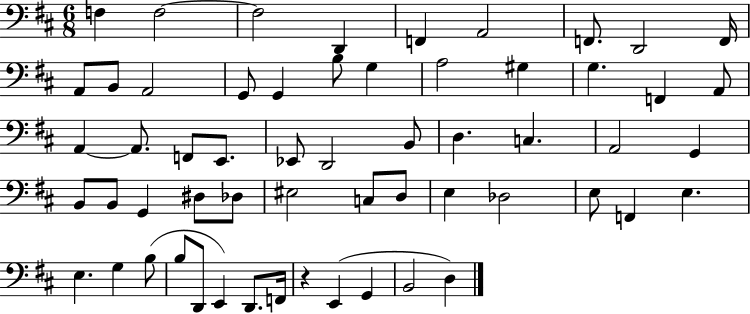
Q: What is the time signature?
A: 6/8